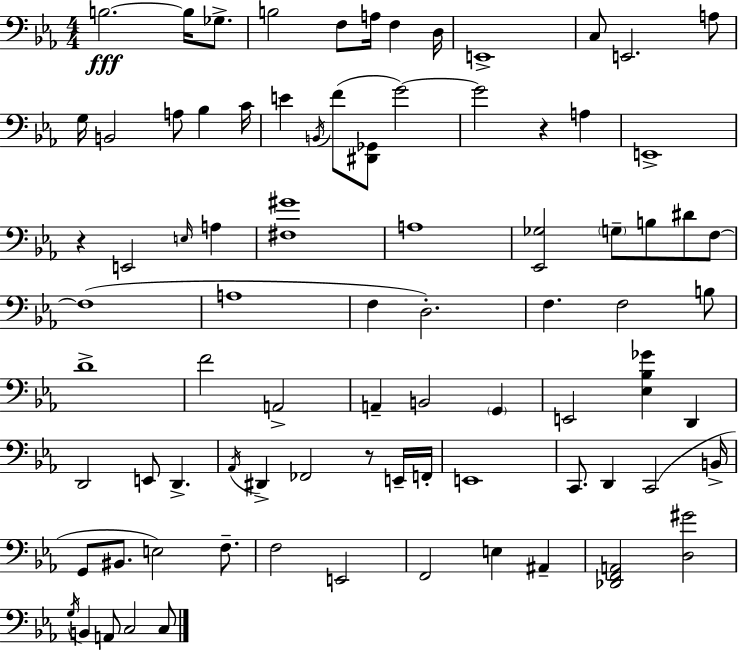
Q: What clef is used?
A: bass